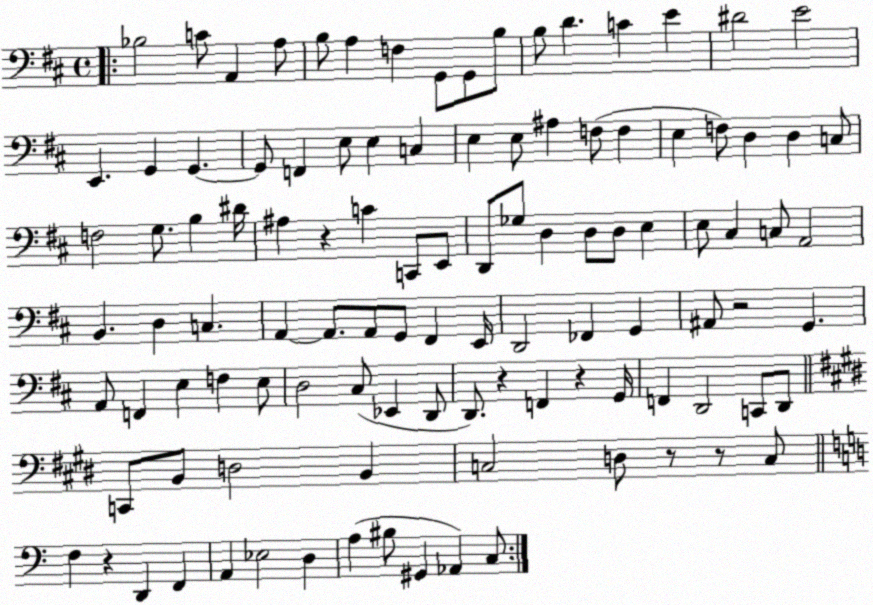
X:1
T:
M:C
L:1/8
K:D clef=bass
|: _B,4 =C A,,2 A, | B, A,2 =F,2 G,, G,, B, | B, D3 =C2 E2 | ^D4 E4 |
E,,3 G,,2 G,,3- | G,, =F,,2 E, E,2 =C,2 | E,2 E, ^A,2 (=F, =F,2 | E,2 =F,) D,2 D,2 =C, |
=F,4 G,3/2 B,2 ^D/2 | ^A,2 z2 =C2 =C,, E,, | D,, _G, D,2 D, D, E,2 | E, C,2 =C, A,,4 |
B,,3 D,2 =C,3 | A,,2- A,,3/2 A,, G,, F,,2 E,,/2 | D,,4 _F,,2 G,,2 | ^A,, z4 G,,3 |
A,, =F,,2 E,2 =F,2 E, | D,4 (C, _E,,2 D,, | D,,3/2) z2 =F,,2 z2 G,,/2 | =F,,2 D,,4 =C,, D,, ||
K:E clef=bass
=C,, B,, =D,4 B,,2 | =C,4 =D, z z =C, ||
K:C clef=bass
F,2 z2 D,,2 F,,2 | A,,2 _E,4 D,2 | (A,2 ^B, ^G,,2 _A,,2) C, :|